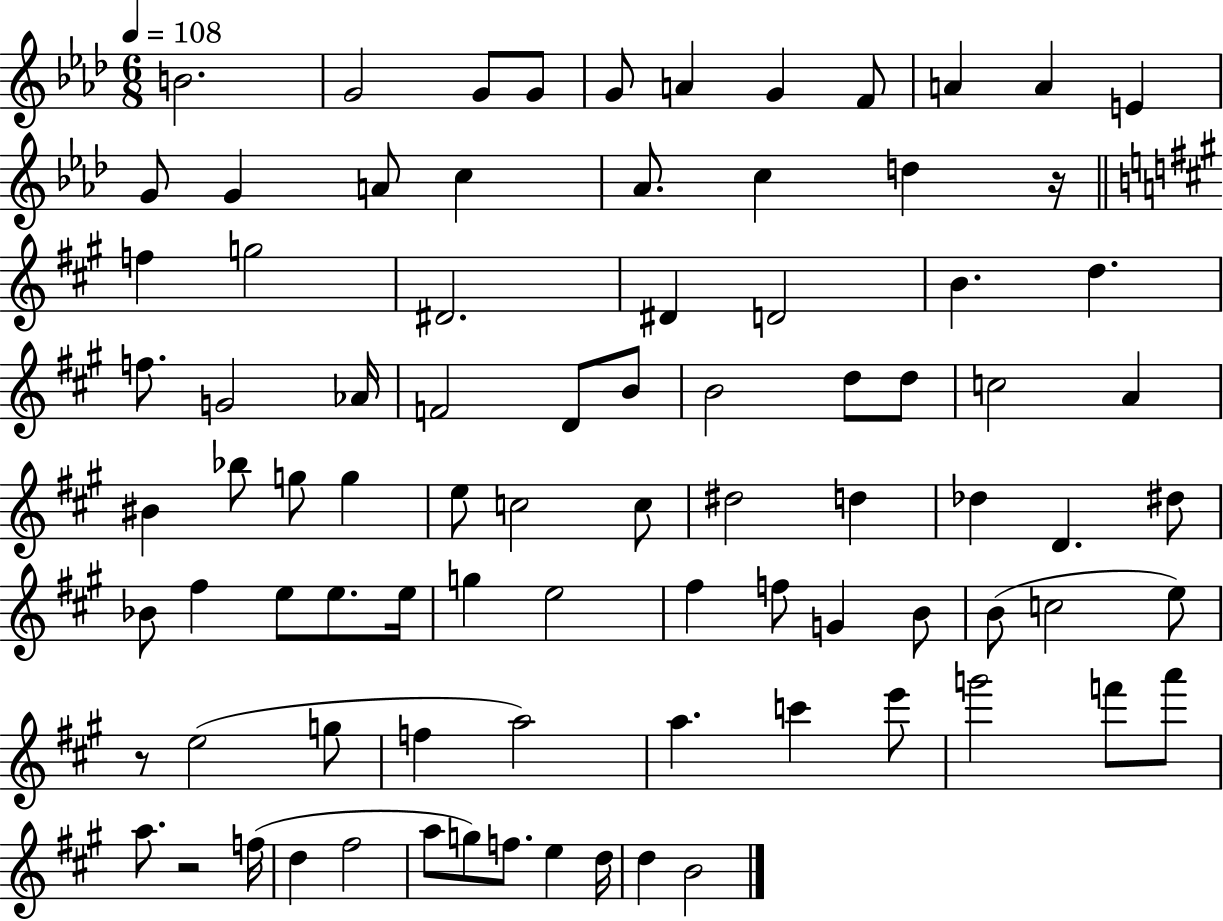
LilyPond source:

{
  \clef treble
  \numericTimeSignature
  \time 6/8
  \key aes \major
  \tempo 4 = 108
  b'2. | g'2 g'8 g'8 | g'8 a'4 g'4 f'8 | a'4 a'4 e'4 | \break g'8 g'4 a'8 c''4 | aes'8. c''4 d''4 r16 | \bar "||" \break \key a \major f''4 g''2 | dis'2. | dis'4 d'2 | b'4. d''4. | \break f''8. g'2 aes'16 | f'2 d'8 b'8 | b'2 d''8 d''8 | c''2 a'4 | \break bis'4 bes''8 g''8 g''4 | e''8 c''2 c''8 | dis''2 d''4 | des''4 d'4. dis''8 | \break bes'8 fis''4 e''8 e''8. e''16 | g''4 e''2 | fis''4 f''8 g'4 b'8 | b'8( c''2 e''8) | \break r8 e''2( g''8 | f''4 a''2) | a''4. c'''4 e'''8 | g'''2 f'''8 a'''8 | \break a''8. r2 f''16( | d''4 fis''2 | a''8 g''8) f''8. e''4 d''16 | d''4 b'2 | \break \bar "|."
}